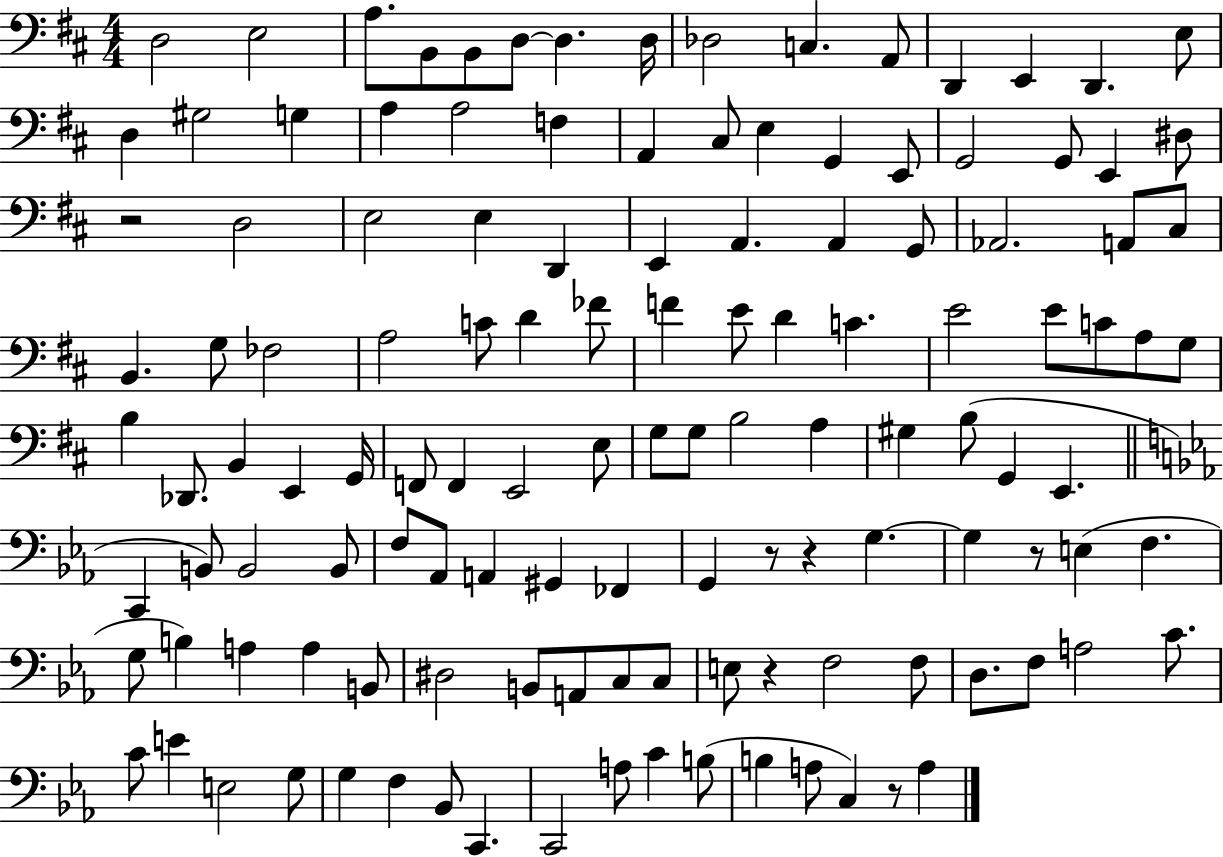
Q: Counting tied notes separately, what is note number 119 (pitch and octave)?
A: A3